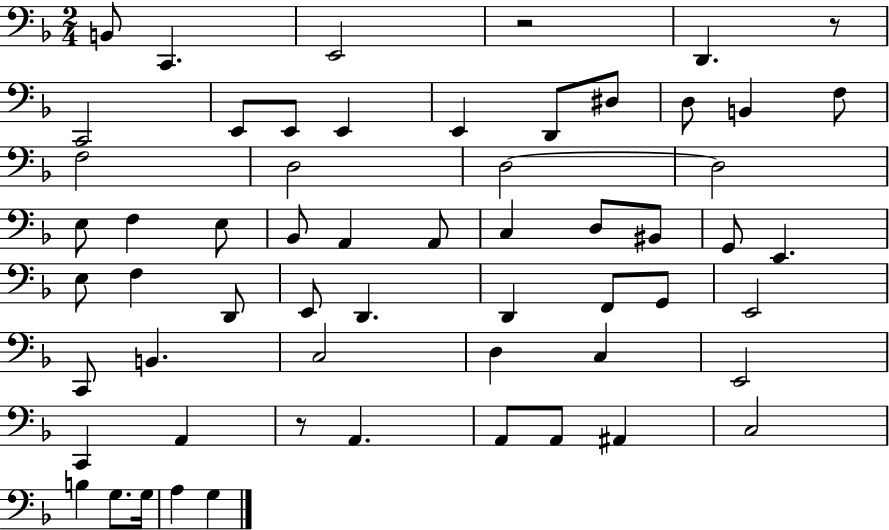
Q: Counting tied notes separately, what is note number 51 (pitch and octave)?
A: C3